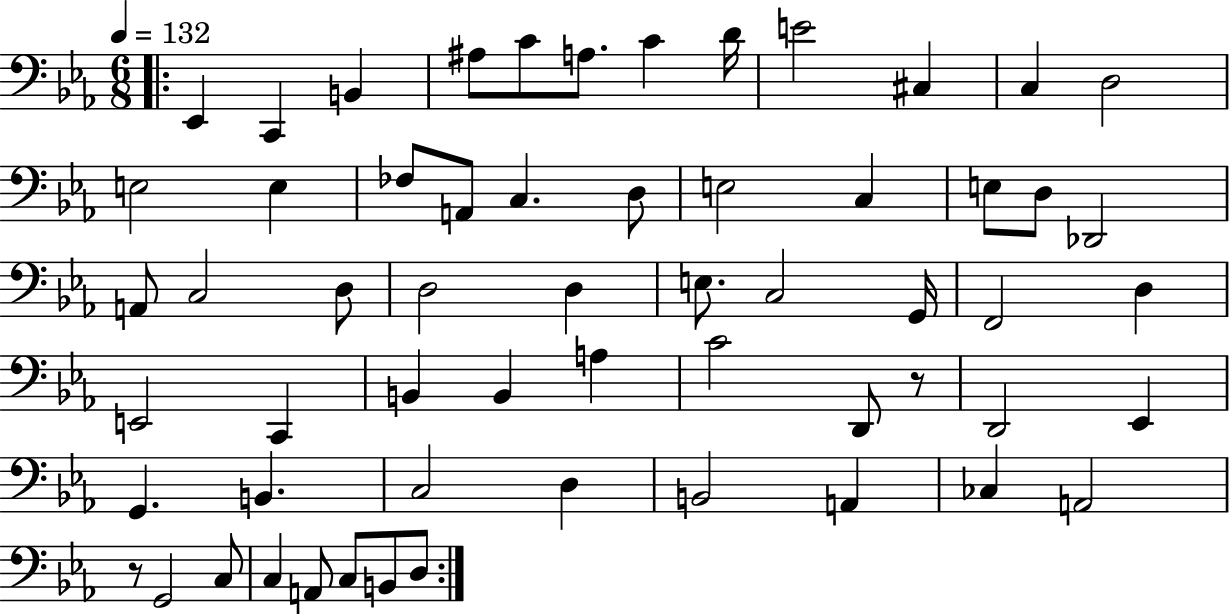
X:1
T:
M:6/8
L:1/8
Q:1/4=132
K:Eb clef=bass
|: E,,2 C,,2 =B,,2 | ^A, C =A,3/2 C2 D/2 | =E4 ^C,2 | C,2 D,4 |
=E,4 =E,2 | _F, =A,, C,3 D, | =E,4 C,2 | =E, D, _D,,4 |
=A,, C,4 D, | D,4 D,2 | =E,3/2 C,4 G,,/2 | F,,4 D,2 |
=E,,4 C,,2 | =B,,2 =B,,2 =A,2 | C4 D,, z | D,,4 E,,2 |
G,,3 =B,,3 | C,4 D,2 | =B,,4 =A,,2 | _C,2 =A,,4 |
z G,,4 C, | C,2 =A,, C, =B,, D, :|